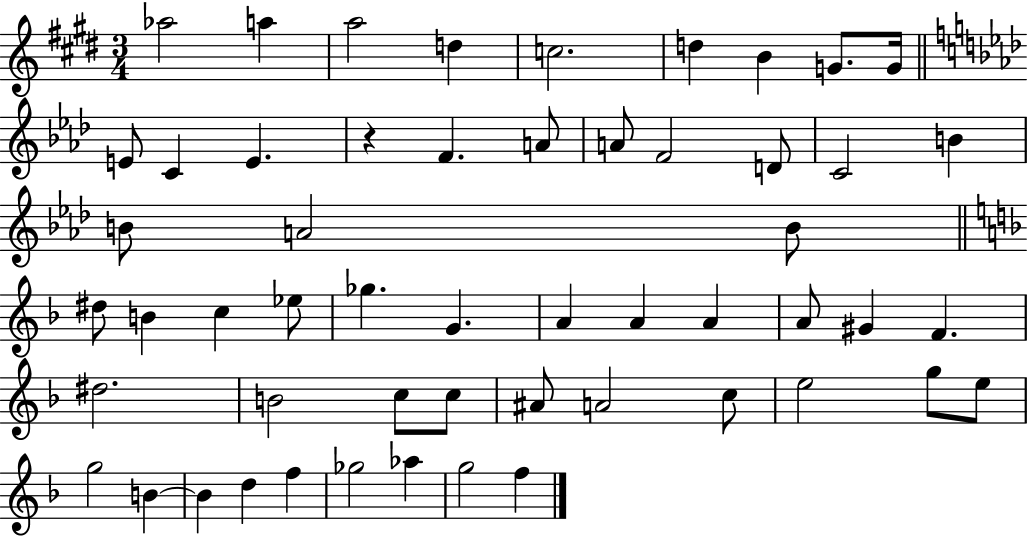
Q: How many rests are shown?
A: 1